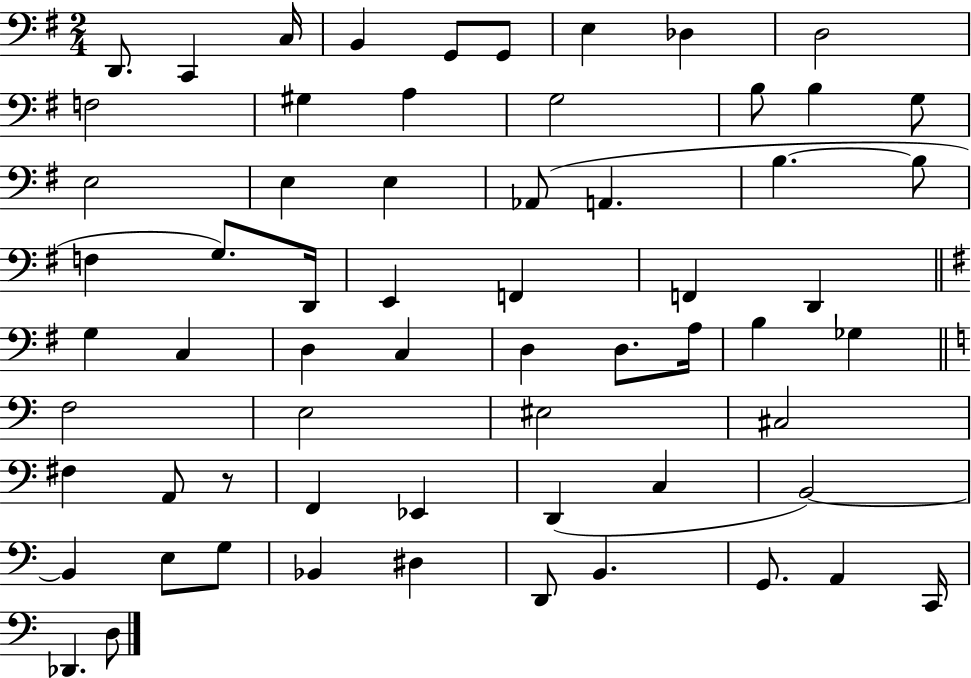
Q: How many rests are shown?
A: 1